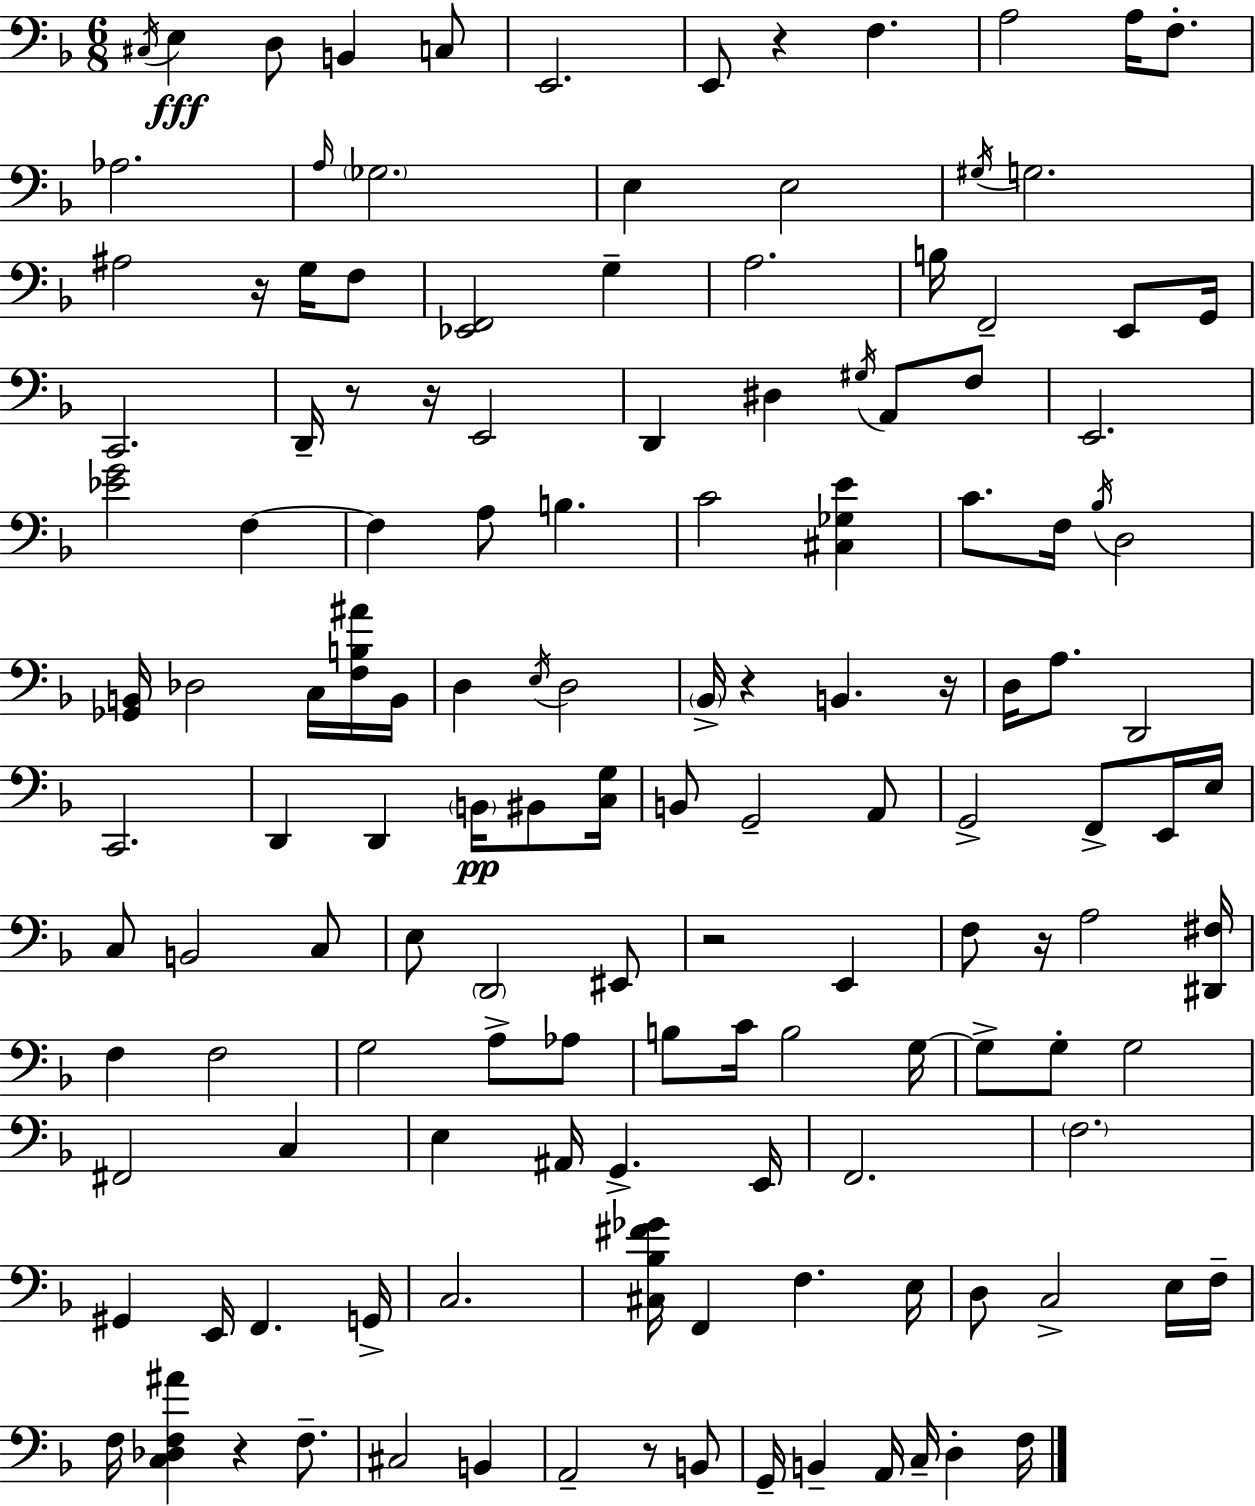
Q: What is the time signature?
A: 6/8